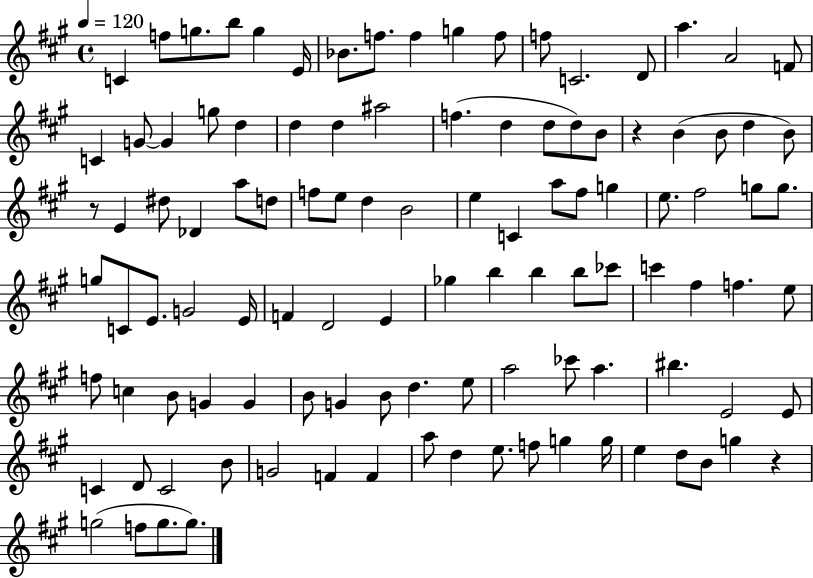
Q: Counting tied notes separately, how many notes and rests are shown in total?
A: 109